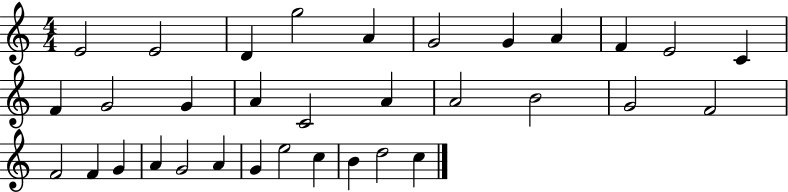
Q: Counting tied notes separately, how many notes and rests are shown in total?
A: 33